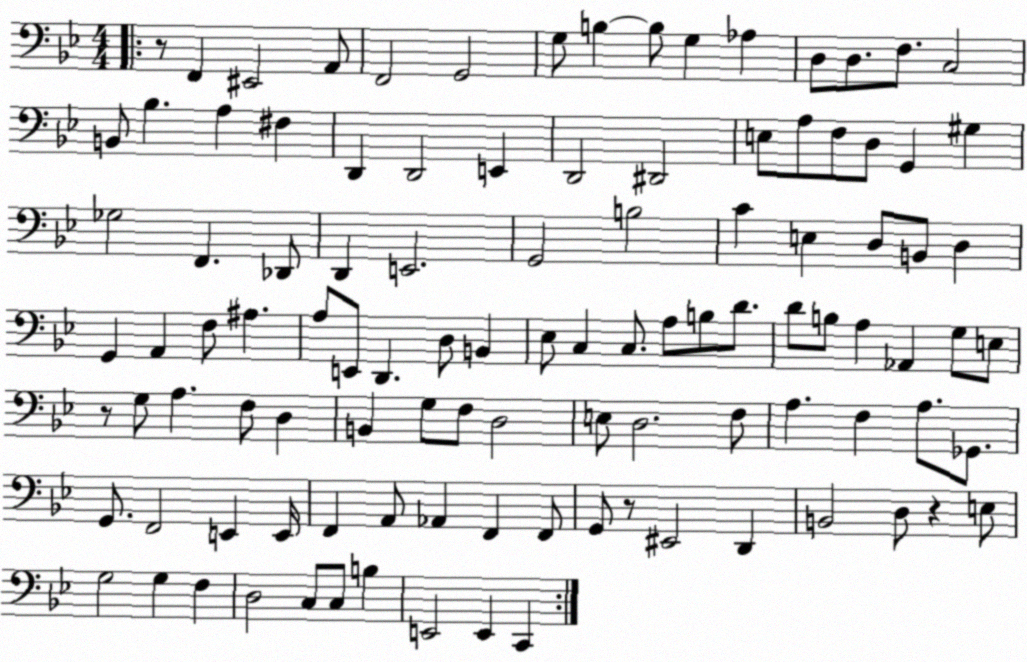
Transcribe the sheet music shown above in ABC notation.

X:1
T:
M:4/4
L:1/8
K:Bb clef=bass
|: z F,,2 ^E,,4 A,, | F,,4 G,,4 | G, =B,2- =B, G,2 _A,2 | D, D,3/2 F,3/2 C,4 |
=B,, _B,3 A,2 ^F,2 | D,,2 D,,4 =E,,2 | D,,4 ^D,,4 | =E, A, F, D, G,,2 ^G,2 |
_G,4 F,,3 _D,, | D,,2 =E,,6 | G,,4 =B,4 | C2 =E,2 D, =B,, D,2 |
G,,2 A,,2 F, ^A,3 | A, =E,, D,,3 D, =B,,2 | E, C,2 C,3/2 A, =B, D3/2 | D =B, A,2 _A,,2 G, =E, |
z G, A,3 F, D,2 | =B,,2 G, F, D,4 | =E, D,6 F, | A,3 F,2 A,3/2 _G,,3/2 |
G,,3/2 F,,4 =E,,2 =E,,/2 | F,,2 A,, _A,,2 F,,2 F,, | G,, z ^E,,4 D,,2 | =B,,4 D, z2 =E, |
G,4 G,2 F,2 | D,4 C, C, =B,2 | =E,,4 =E,,2 C,,2 :|